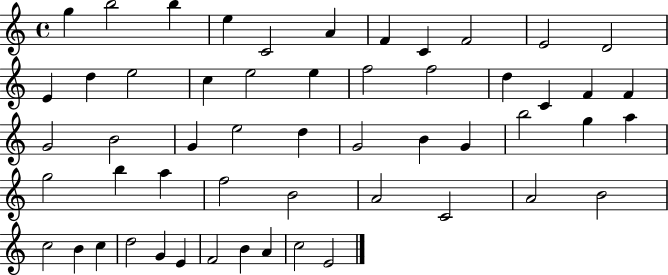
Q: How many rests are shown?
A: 0